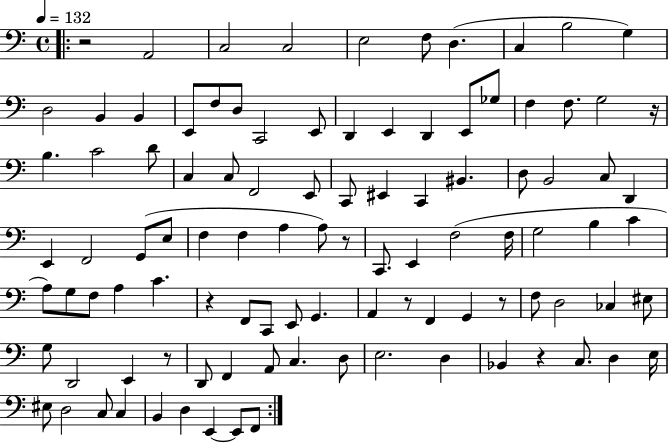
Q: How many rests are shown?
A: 8